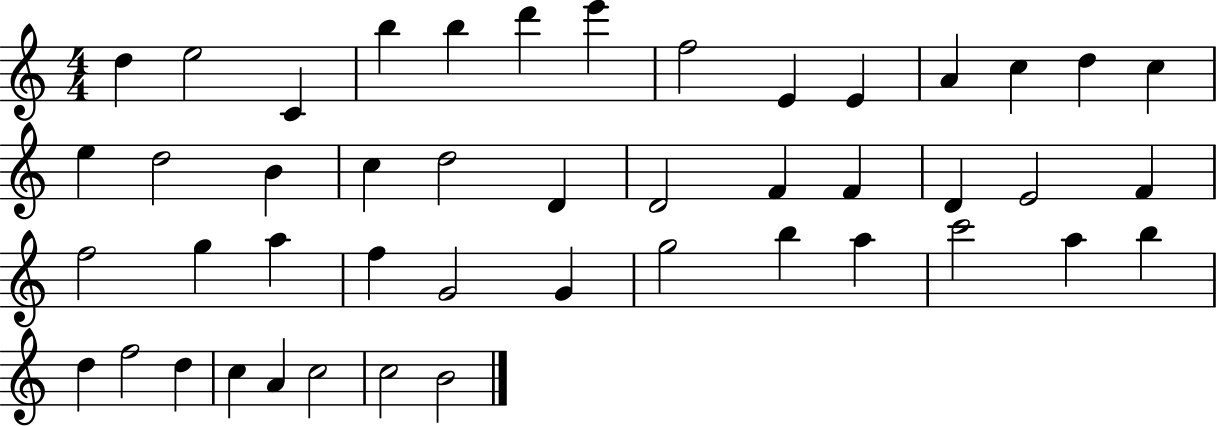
X:1
T:
M:4/4
L:1/8
K:C
d2 e4 C2 | b2 b2 d'2 e'2 | f4 E2 E2 | A2 c2 d2 c2 |
e2 d4 B2 | c2 d4 D2 | D4 F2 F2 | D2 E4 F2 |
f4 g2 a2 | f2 G4 G2 | g4 b2 a2 | c'4 a2 b2 |
d2 f4 d2 | c2 A2 c4 | c4 B4 |]